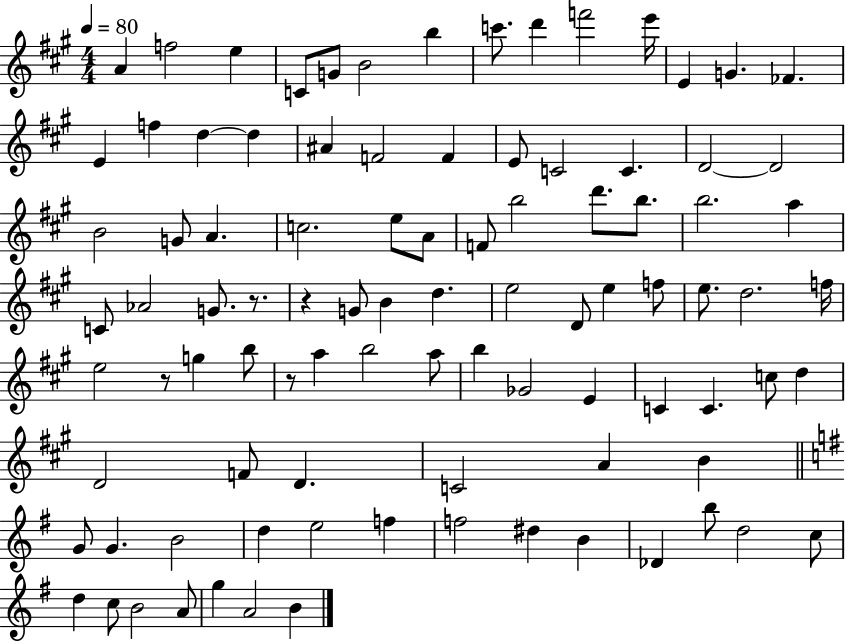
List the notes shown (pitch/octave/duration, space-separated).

A4/q F5/h E5/q C4/e G4/e B4/h B5/q C6/e. D6/q F6/h E6/s E4/q G4/q. Fb4/q. E4/q F5/q D5/q D5/q A#4/q F4/h F4/q E4/e C4/h C4/q. D4/h D4/h B4/h G4/e A4/q. C5/h. E5/e A4/e F4/e B5/h D6/e. B5/e. B5/h. A5/q C4/e Ab4/h G4/e. R/e. R/q G4/e B4/q D5/q. E5/h D4/e E5/q F5/e E5/e. D5/h. F5/s E5/h R/e G5/q B5/e R/e A5/q B5/h A5/e B5/q Gb4/h E4/q C4/q C4/q. C5/e D5/q D4/h F4/e D4/q. C4/h A4/q B4/q G4/e G4/q. B4/h D5/q E5/h F5/q F5/h D#5/q B4/q Db4/q B5/e D5/h C5/e D5/q C5/e B4/h A4/e G5/q A4/h B4/q